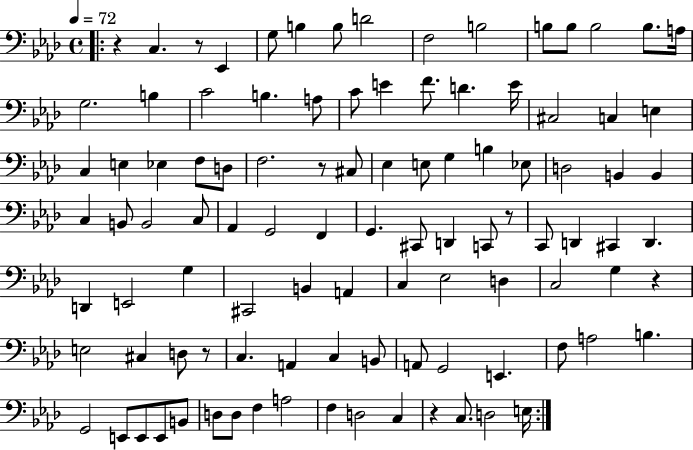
X:1
T:
M:C
L:1/8
Q:1/4=72
K:Ab clef=bass
|: z2 C,3 z E,,2 | G, =B,2 =B, =D4 | F,4 =B,4 | =B, =B, =B,4 =B,3/2 =A,/2 |
G,6 =B,2 | C4 =B,3 =A, | C =E2 F3/2 =D3 =E/2 | ^C,4 =C,2 =E,2 |
C,2 =E,2 _E,2 F, =D, | F,6 z ^C, | E,2 =E, G,2 =B,2 _E, | =D,4 =B,,2 =B,,2 |
C,2 =B,, =B,,4 C, | A,,2 G,,4 F,,2 | G,,3 ^C,, =D,,2 =C,, z | C,, =D,,2 ^C,,2 =D,,3 |
=D,,2 =E,,4 G,2 | ^C,,4 =B,,2 =A,,2 | C,2 E,4 =D,2 | C,4 G,2 z2 |
=E,4 ^C,2 =D, z | C,3 =A,,2 C,2 =B,, | =A,, G,,4 =E,,3 | F, =A,4 =B,3 |
G,,4 =E,, =E,, =E,, =B,, | =D, =D, F,2 =A,4 | F,2 =D,4 C,2 | z2 C,3/2 =D,4 =E,/2 :|